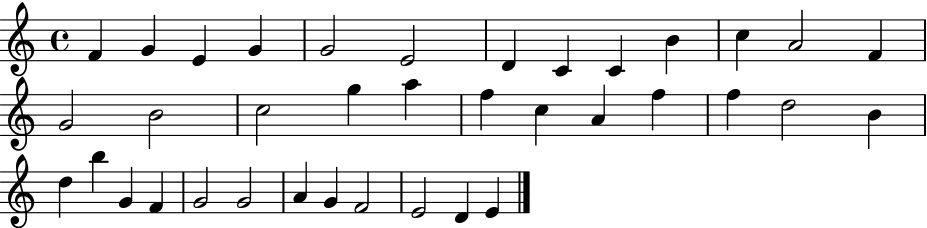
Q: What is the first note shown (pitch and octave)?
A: F4